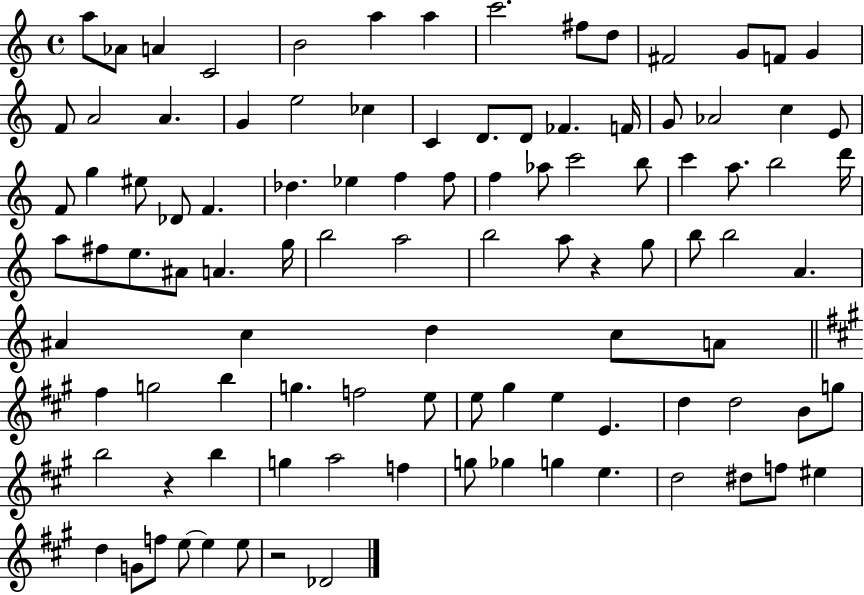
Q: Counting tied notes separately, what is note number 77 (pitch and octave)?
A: D5